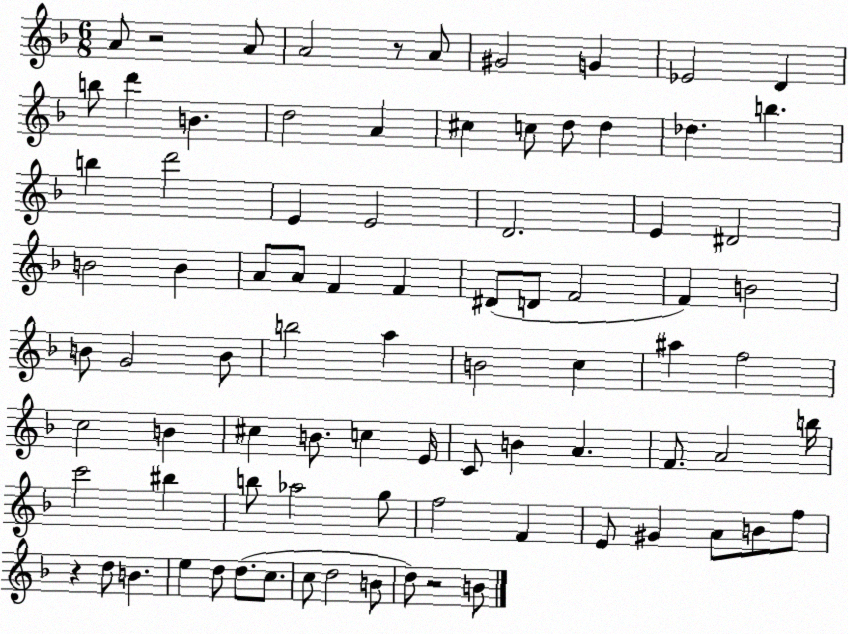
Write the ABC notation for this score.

X:1
T:
M:6/8
L:1/8
K:F
A z4 A | A4 z A | ^G4 =G2 | _E4 D2 |
=b d'2 =B3 | d4 A2 | ^c2 =c d d2 | _d3 =b3 |
=b2 d'4 | E2 E4 | D6 | E2 ^D4 |
=B4 =B2 | A A F2 F2 | (^D =D F4 | F2) =B4 |
=B G4 =B | =b4 a2 | =B4 c2 | ^a2 f4 |
c4 =B2 | ^c2 =B3/2 =c2 E/2 | C =B2 A3 | F3/2 A4 =b/2 |
c'4 ^b2 | =b _a4 g | f4 F2 | E ^G2 A =B f |
z2 d =B3 | e2 d (d3/2 c3/2 | c d4 =B | d) z4 =B |]